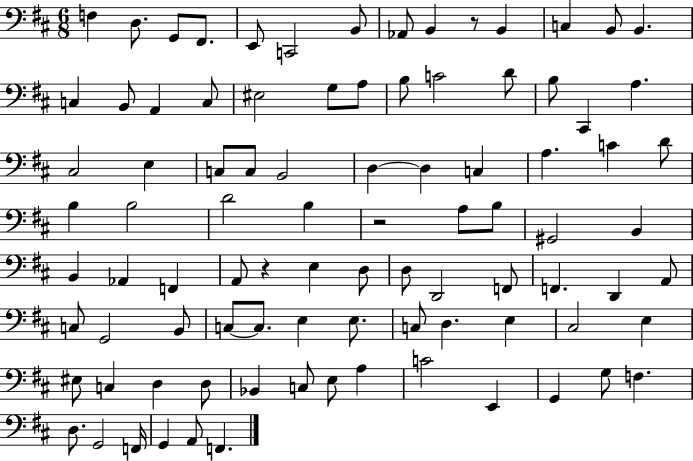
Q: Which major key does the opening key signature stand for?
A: D major